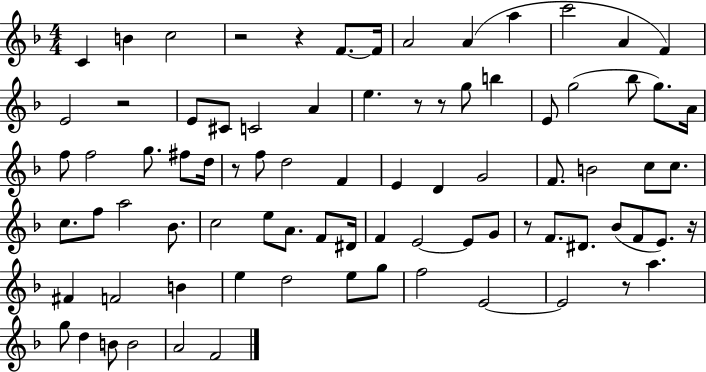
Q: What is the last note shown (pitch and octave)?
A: F4